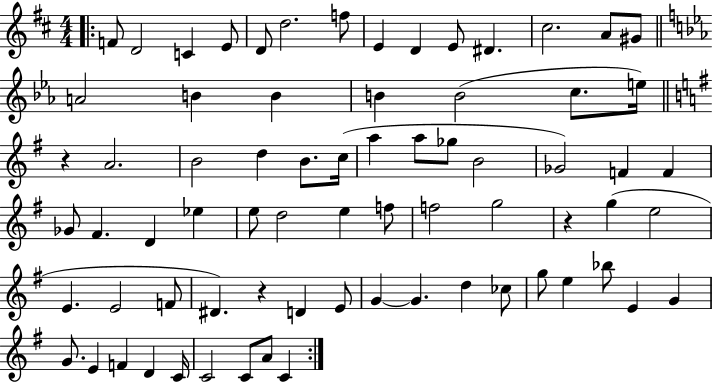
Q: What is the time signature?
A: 4/4